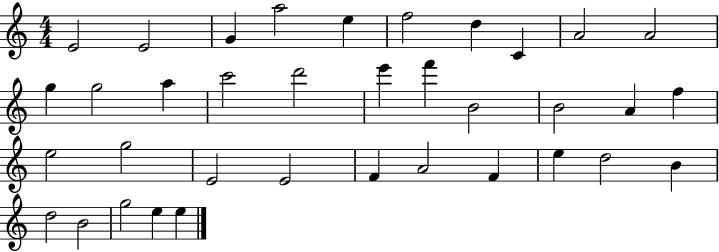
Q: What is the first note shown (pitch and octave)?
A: E4